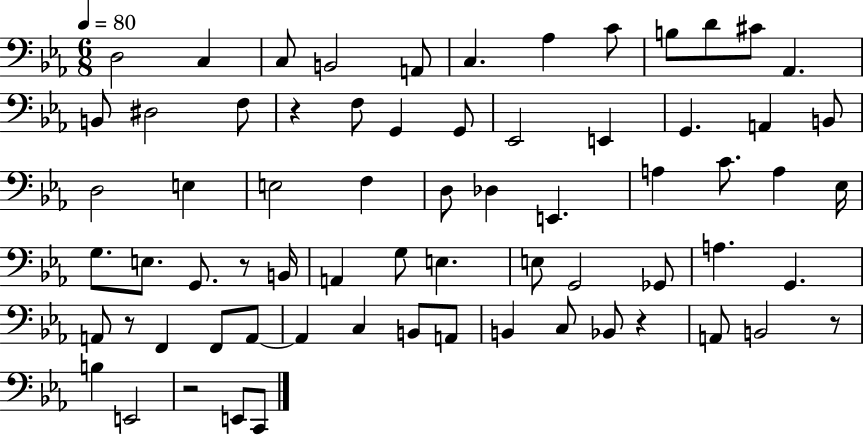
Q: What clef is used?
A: bass